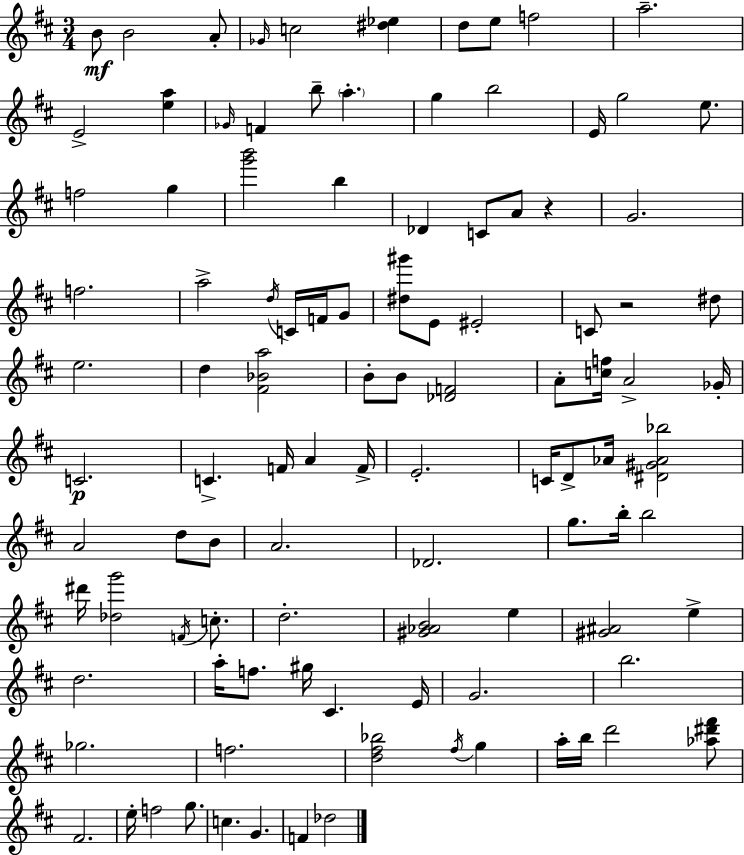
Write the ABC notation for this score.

X:1
T:
M:3/4
L:1/8
K:D
!mf!B B4 .A | {_G/2} =c4 [^d_e]2 | d e =f4 | !tenuto!a6 |
!accent!E4 [ea]2 | {_G/2} =F2 !tenuto!b .a3 | g2 b4 | E/2 g4 e3/2 |
=f4 g2 | [g'b']4 b2 | _D2 =C A z2 | G6 |
=f6 | !accent!a4 {/d/2} =C/2 =F/2 G | [^d^g'] E .^E4 | =C z4 ^d |
e6 | d2 [F_Ba]4 | .B B [_D=F]4 | .A [=c=f]/2 !accent!A4 ._G/2 |
!p!=C6 | !accent!=C3 =F/2 A2 !accent!=F/2 | .E6 | =C/2 !accent!D _A/2 [^D^G_A_b]4 |
A4 d B | A6 | _D6 | g3/2 .b/2 b4 |
^d'/2 [_dg']4 {/=F/2} .=c3/2 | .d6 | [^G_AB]4 e2 | [^G^A]4 !accent!e2 |
d6 | .a/2 =f3/2 ^g/2 C3 E/2 | G6 | b6 |
_g6 | =f6 | [df_b]4 {/f/2} g2 | .a/2 b/2 d'4 [_a^d'f'] |
F6 | .e/2 =f4 g3/2 | =c3 G3 | =F2 _d4 |]